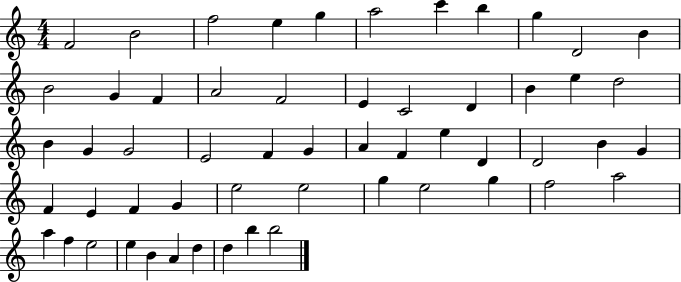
F4/h B4/h F5/h E5/q G5/q A5/h C6/q B5/q G5/q D4/h B4/q B4/h G4/q F4/q A4/h F4/h E4/q C4/h D4/q B4/q E5/q D5/h B4/q G4/q G4/h E4/h F4/q G4/q A4/q F4/q E5/q D4/q D4/h B4/q G4/q F4/q E4/q F4/q G4/q E5/h E5/h G5/q E5/h G5/q F5/h A5/h A5/q F5/q E5/h E5/q B4/q A4/q D5/q D5/q B5/q B5/h